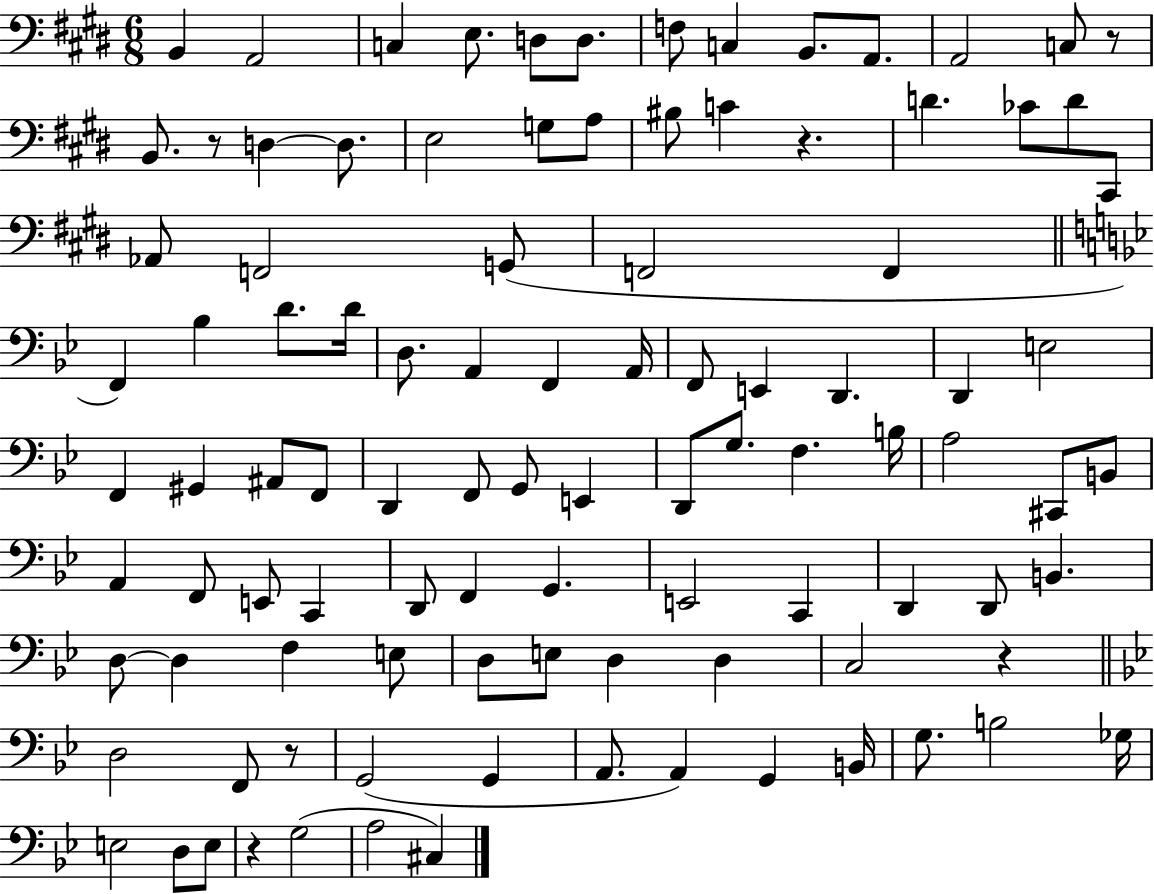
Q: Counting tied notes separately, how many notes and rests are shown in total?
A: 101